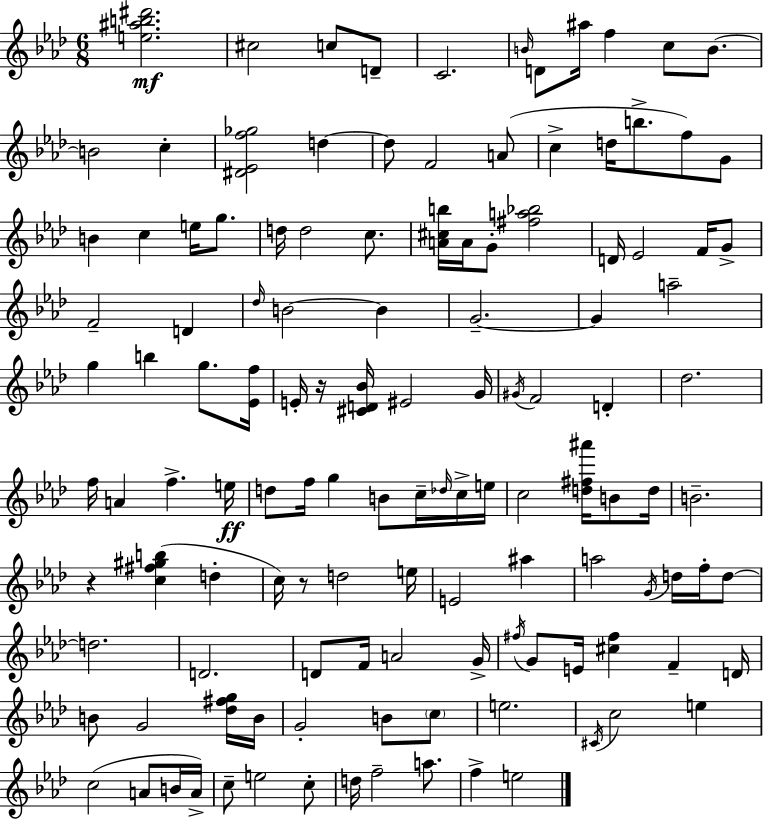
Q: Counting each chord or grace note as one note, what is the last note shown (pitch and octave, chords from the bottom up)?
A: E5